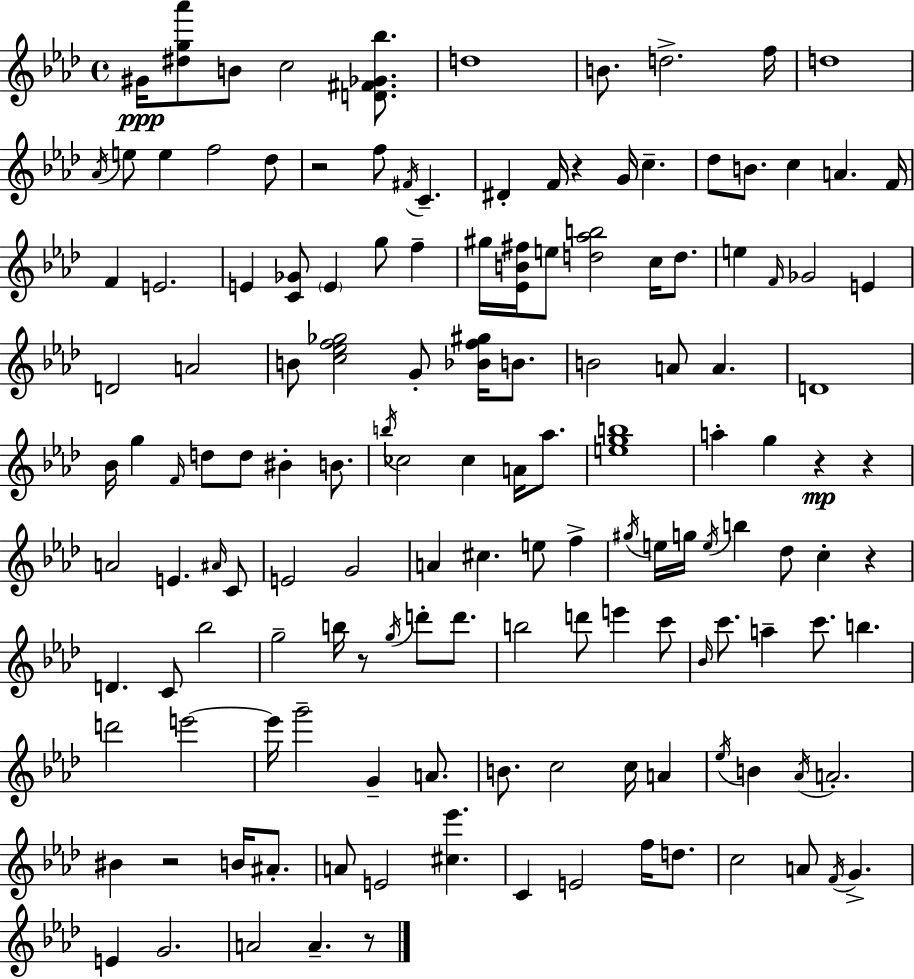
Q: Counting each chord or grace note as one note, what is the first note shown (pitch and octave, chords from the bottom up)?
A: G#4